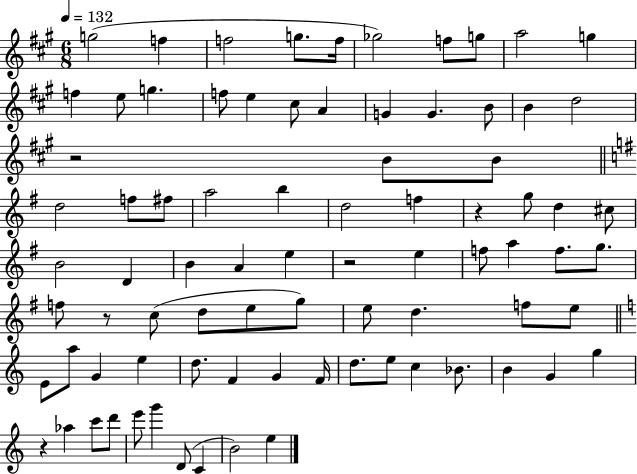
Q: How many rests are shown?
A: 5